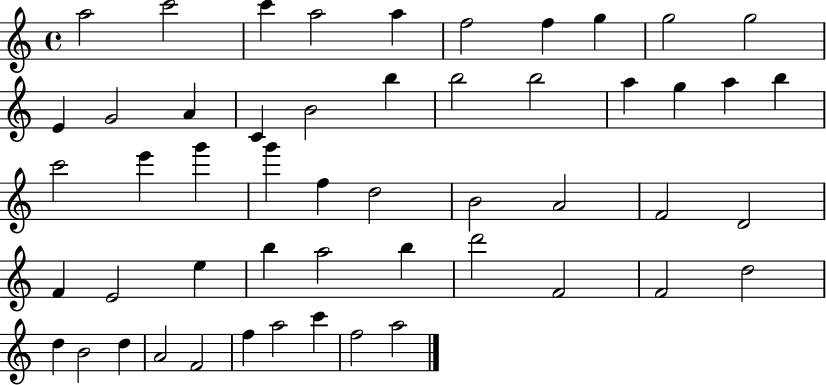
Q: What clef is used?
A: treble